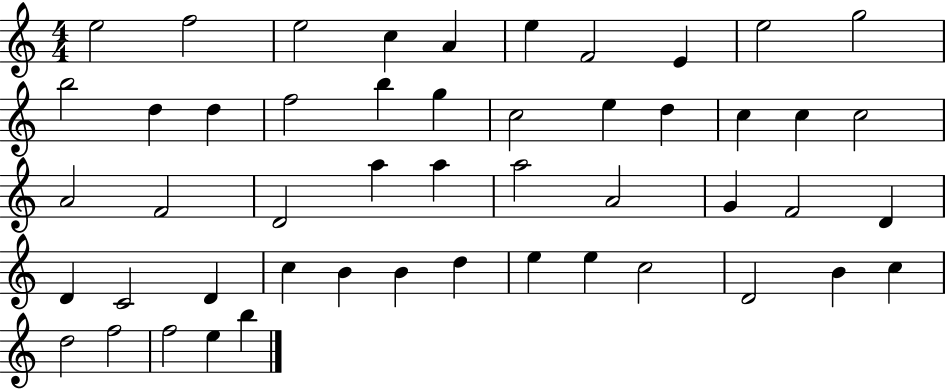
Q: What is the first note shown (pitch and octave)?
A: E5